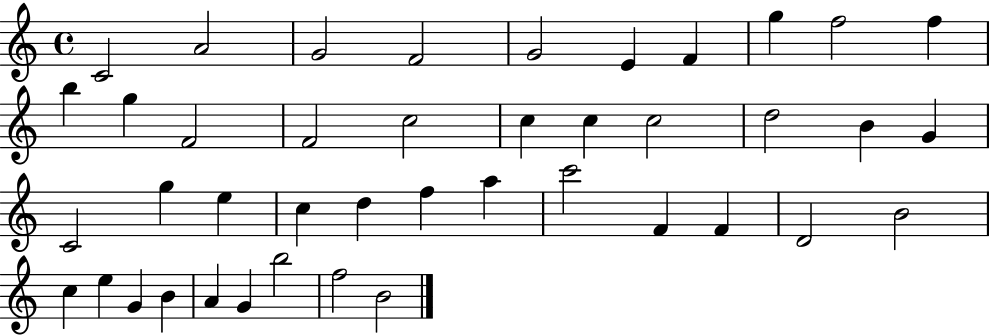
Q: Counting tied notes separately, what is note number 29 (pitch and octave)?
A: C6